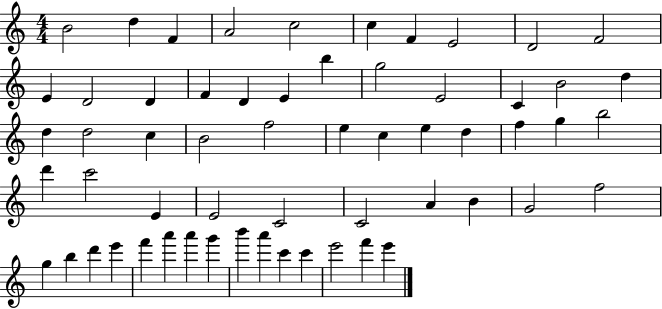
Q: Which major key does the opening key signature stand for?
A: C major